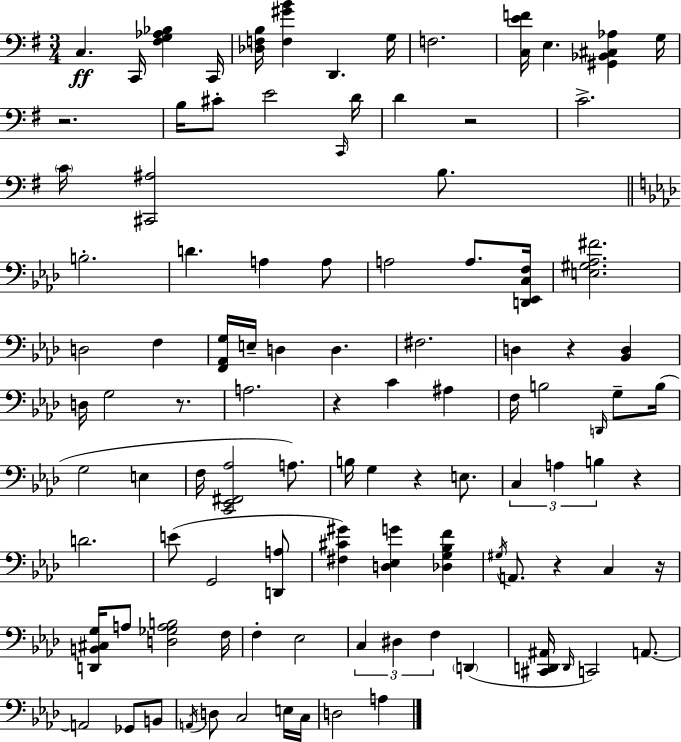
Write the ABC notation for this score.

X:1
T:
M:3/4
L:1/8
K:G clef=bass
!ff!C,3 C,,/2 [F,G,_A,_B,]2 C,,/2 | [_D,=F,B,]/2 [=F,^GB]2 =D,,3 =G,/2 | =F,6 | [C,E=F]/2 E,3 [^G,,_B,,^C,_A,]2 =G,/2 |
z6 | B,/2 .^C E4 {=C,,/2} D/2 | D2 z4 | !accent!C6 |
C/2 [^C,,^A,]4 B,3/2 ||
K:Ab clef=bass
.=B,6 | =D3 =A,2 =A, | =A,4 =A,3/2 [=D,,E,,C,F,]/2 | [=E,^G,A,^F]6 |
=D,4 F,2 | [F,,A,,G,]/2 !tenuto!=E,/2 =D,2 =D,3 | ^F,6 | =D,2 z2 [B,,=D,]2 |
=D,/2 G,4 z3/2 | =A,6 | z2 C2 ^A,2 | F,/2 =B,4 {=D,,/2} !tenuto!G, (=B,/2 |
G,4 =E,2 | F,/2 [C,,E,,^F,,A,]4 =A,3/2) | =B,/2 G,2 z2 =E,3/2 | (3C,2 =A,2 =B,2 z2 |
=D6 | (=E G,,4 [=D,,=A,] | [^F,^C^G]2) [=D,E,=G]2 [_D,=G,B,=F]2 | {/^G,/2} =A,,3/2 z2 C,2 z/2 |
[=D,,=B,,^C,G,]/2 =A, [=D,_G,=A,=B,]4 F,/2 | .F,2 E,4 | (3C,2 ^D,2 F,2 (=D,,2 | [^C,,=D,,^A,,]/2 {=D,,/2} =C,,4) =A,,3/2- |
=A,,4 _G,, =B,, | {/=A,,/2} =D, C,4 =E,/2 C,/2 | =D,4 =A,2 |]